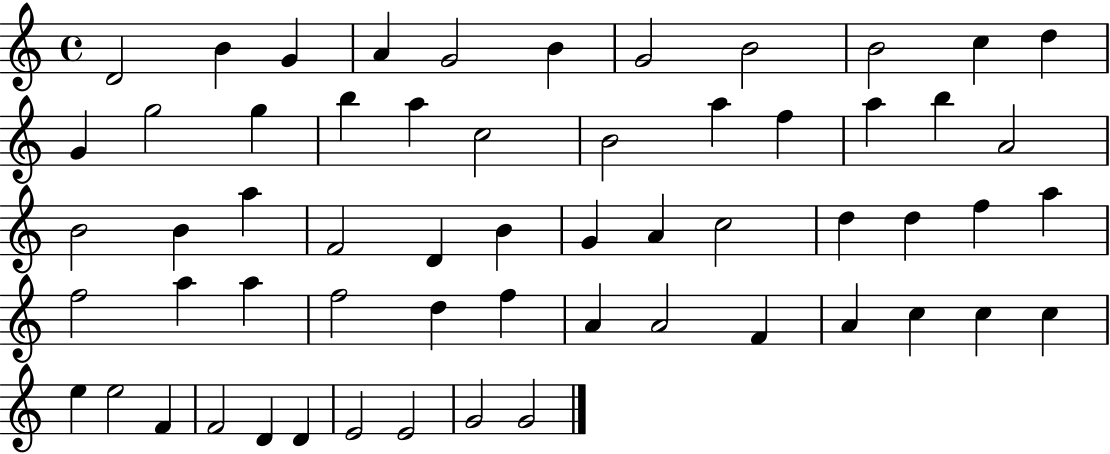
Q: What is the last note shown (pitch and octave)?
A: G4